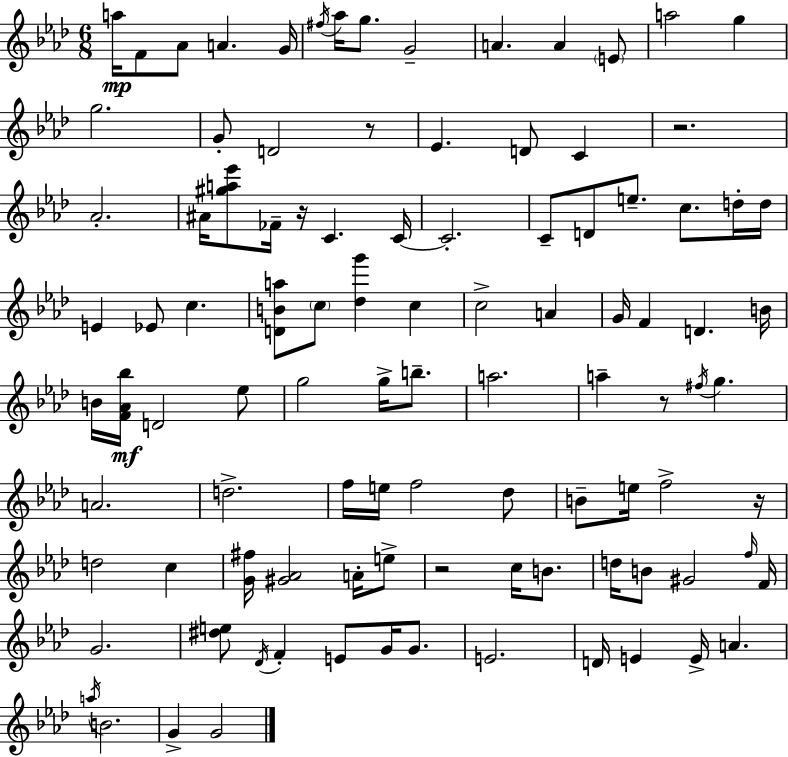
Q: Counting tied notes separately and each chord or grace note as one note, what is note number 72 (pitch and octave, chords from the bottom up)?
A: E5